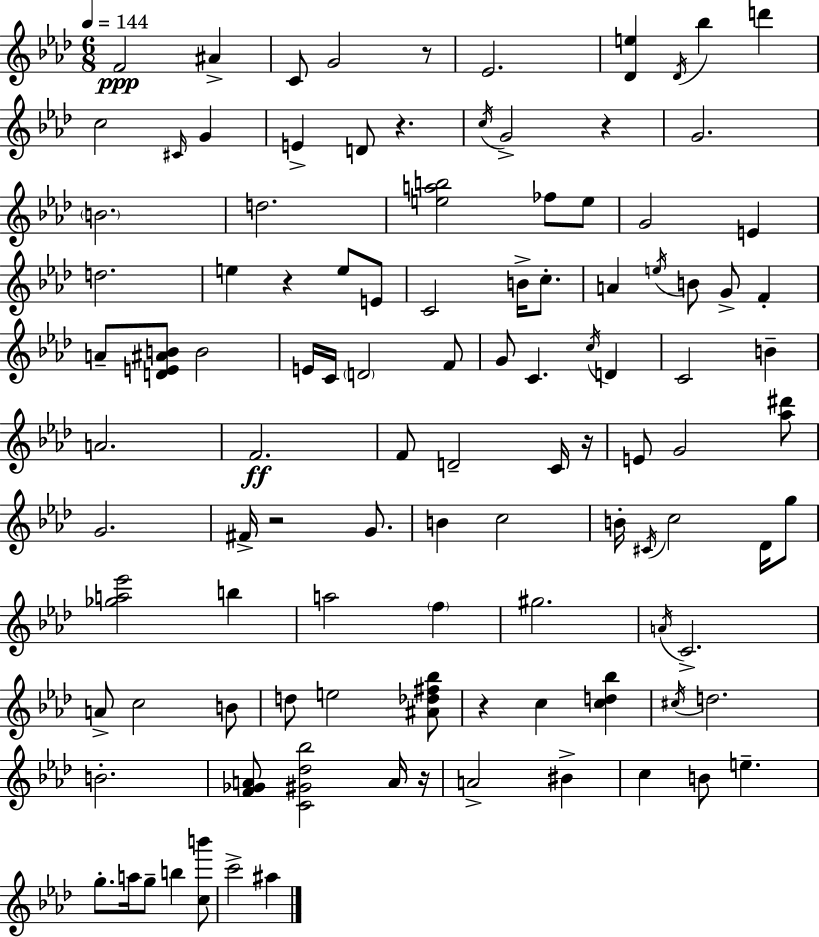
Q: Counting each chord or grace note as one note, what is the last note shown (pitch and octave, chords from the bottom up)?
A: A#5